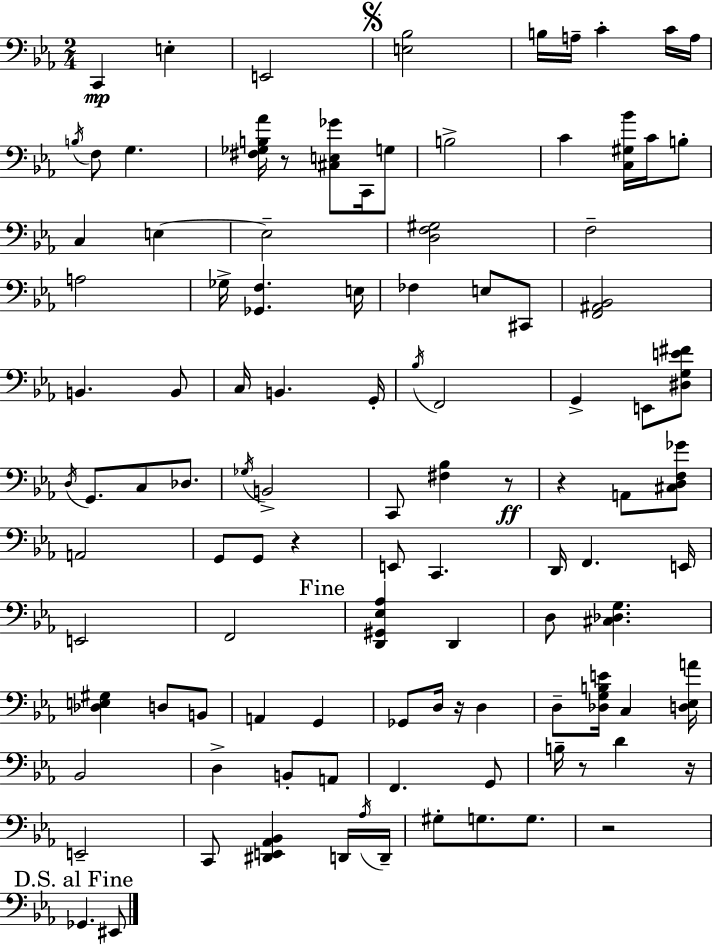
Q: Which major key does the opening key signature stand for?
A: Eb major